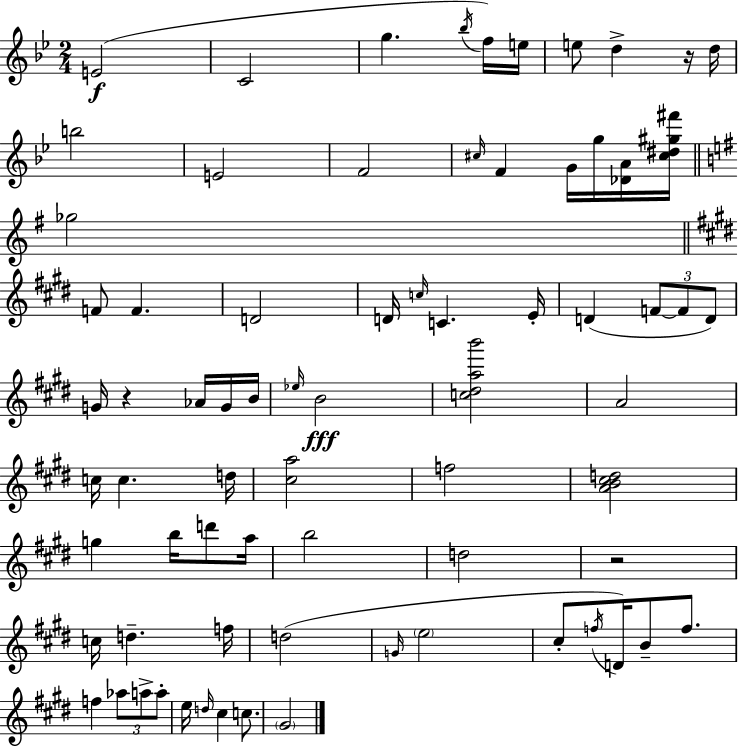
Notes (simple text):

E4/h C4/h G5/q. {Bb5/s} F5/s E5/s E5/e D5/q R/s D5/s B5/h E4/h F4/h {C#5/s} F4/q G4/s G5/s [Db4,A4]/s [C#5,D#5,G#5,F#6]/s Gb5/h F4/e F4/q. D4/h D4/s {C5/s} C4/q. E4/s D4/q 3(F4/e F4/e D4/e) G4/s R/q Ab4/s G4/s B4/s {Eb5/s} B4/h [C5,D#5,A5,B6]/h A4/h C5/s C5/q. D5/s [C#5,A5]/h F5/h [A4,B4,C#5,D5]/h G5/q B5/s D6/e A5/s B5/h D5/h R/h C5/s D5/q. F5/s D5/h {G4/s} E5/h C#5/e {F5/s} D4/s B4/e F5/e. F5/q 3(Ab5/e A5/e A5/e) E5/s {D5/s} C#5/q C5/e. G#4/h